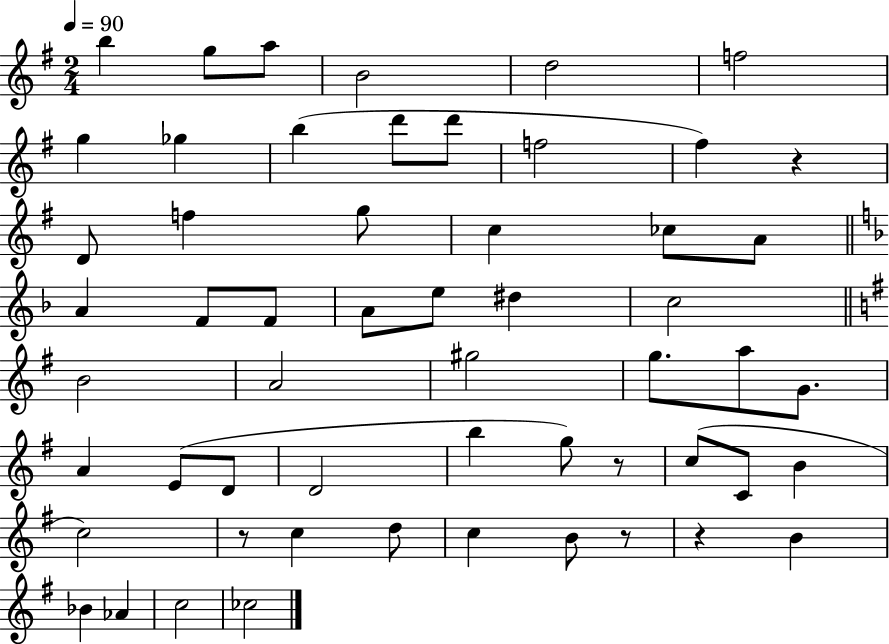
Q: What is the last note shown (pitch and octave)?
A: Cb5